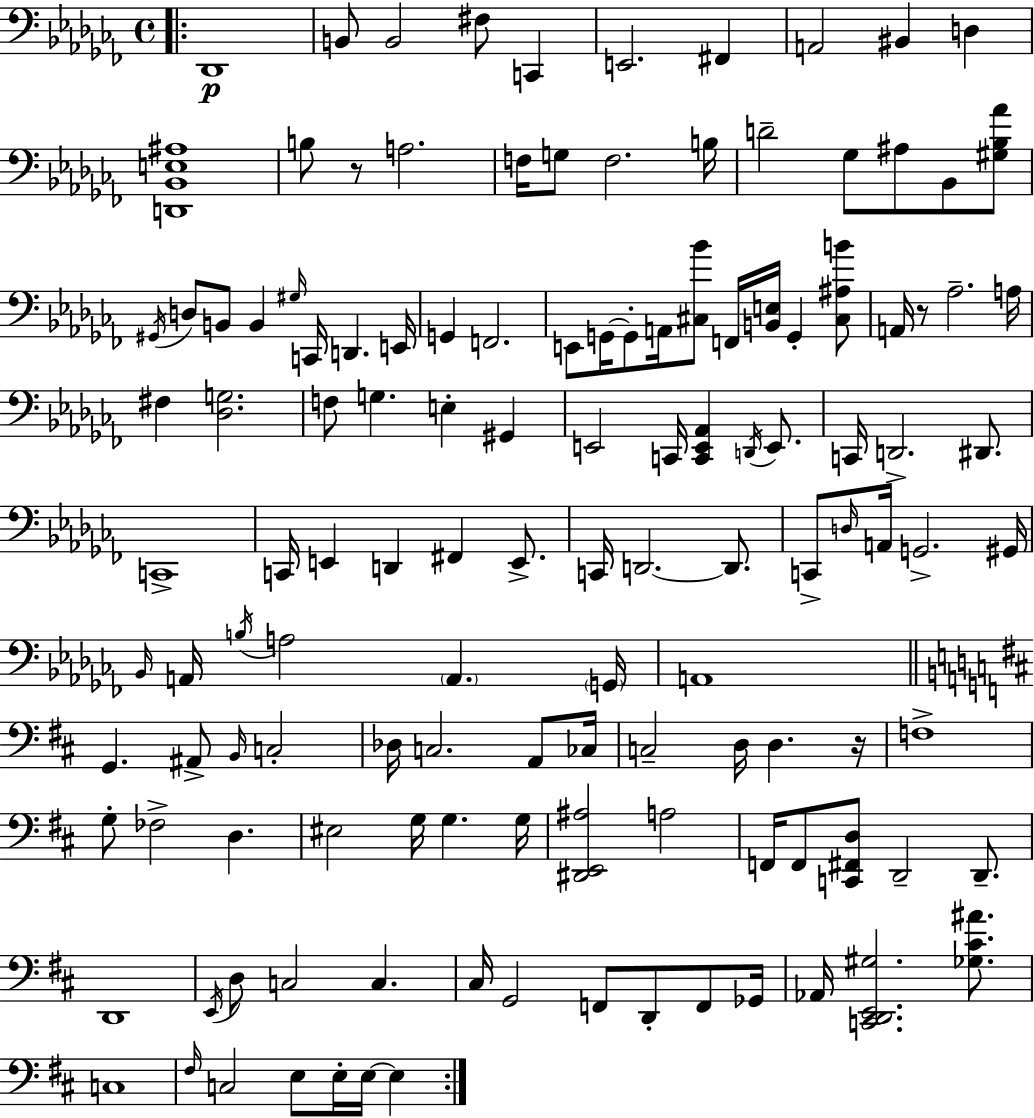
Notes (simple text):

Db2/w B2/e B2/h F#3/e C2/q E2/h. F#2/q A2/h B#2/q D3/q [D2,Bb2,E3,A#3]/w B3/e R/e A3/h. F3/s G3/e F3/h. B3/s D4/h Gb3/e A#3/e Bb2/e [G#3,Bb3,Ab4]/e {G#2/s} D3/e B2/e B2/q {G#3/s} C2/s D2/q. E2/s G2/q F2/h. E2/e G2/s G2/e A2/s [C#3,Bb4]/e F2/s [B2,E3]/s G2/q [C#3,A#3,B4]/e A2/s R/e Ab3/h. A3/s F#3/q [Db3,G3]/h. F3/e G3/q. E3/q G#2/q E2/h C2/s [C2,E2,Ab2]/q {D2/s} E2/e. C2/s D2/h. D#2/e. C2/w C2/s E2/q D2/q F#2/q E2/e. C2/s D2/h. D2/e. C2/e {D3/s} A2/s G2/h. G#2/s {Bb2/s} A2/s {B3/s} A3/h A2/q. G2/s A2/w G2/q. A#2/e {B2/s} C3/h Db3/s C3/h. A2/e Cb3/s C3/h D3/s D3/q. R/s F3/w G3/e Fb3/h D3/q. E#3/h G3/s G3/q. G3/s [D#2,E2,A#3]/h A3/h F2/s F2/e [C2,F#2,D3]/e D2/h D2/e. D2/w {E2/s} D3/e C3/h C3/q. C#3/s G2/h F2/e D2/e F2/e Gb2/s Ab2/s [C2,D2,E2,G#3]/h. [Gb3,C#4,A#4]/e. C3/w {F#3/s} C3/h E3/e E3/s E3/s E3/q